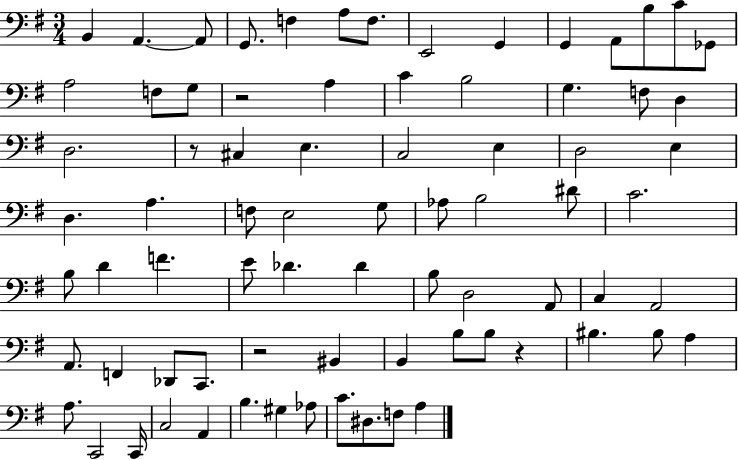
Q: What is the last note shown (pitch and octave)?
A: A3